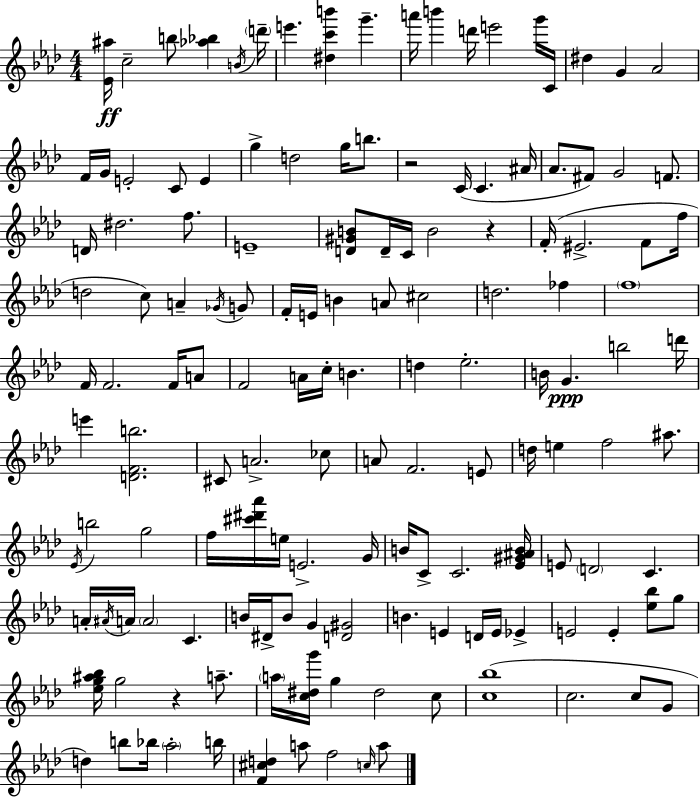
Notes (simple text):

[Eb4,A#5]/s C5/h B5/e [Ab5,Bb5]/q {B4/s} D6/s E6/q. [D#5,C6,B6]/q G6/q. A6/s B6/q D6/s E6/h G6/s C4/s D#5/q G4/q Ab4/h F4/s G4/s E4/h C4/e E4/q G5/q D5/h G5/s B5/e. R/h C4/s C4/q. A#4/s Ab4/e. F#4/e G4/h F4/e. D4/s D#5/h. F5/e. E4/w [D4,G#4,B4]/e D4/s C4/s B4/h R/q F4/s E#4/h. F4/e F5/s D5/h C5/e A4/q {Gb4/s} G4/e F4/s E4/s B4/q A4/e C#5/h D5/h. Fb5/q F5/w F4/s F4/h. F4/s A4/e F4/h A4/s C5/s B4/q. D5/q Eb5/h. B4/s G4/q. B5/h D6/s E6/q [D4,F4,B5]/h. C#4/e A4/h. Cb5/e A4/e F4/h. E4/e D5/s E5/q F5/h A#5/e. {Eb4/s} B5/h G5/h F5/s [C#6,D#6,Ab6]/s E5/s E4/h. G4/s B4/s C4/e C4/h. [Eb4,G#4,A#4,B4]/s E4/e D4/h C4/q. A4/s {A#4/s} A4/s A4/h C4/q. B4/s D#4/s B4/e G4/q [D4,G#4]/h B4/q. E4/q D4/s E4/s Eb4/q E4/h E4/q [Eb5,Bb5]/e G5/e [Eb5,G5,A#5,Bb5]/s G5/h R/q A5/e. A5/s [C5,D#5,G6]/s G5/q D#5/h C5/e [C5,Bb5]/w C5/h. C5/e G4/e D5/q B5/e Bb5/s Ab5/h B5/s [F4,C#5,D5]/q A5/e F5/h {C5/s} A5/e